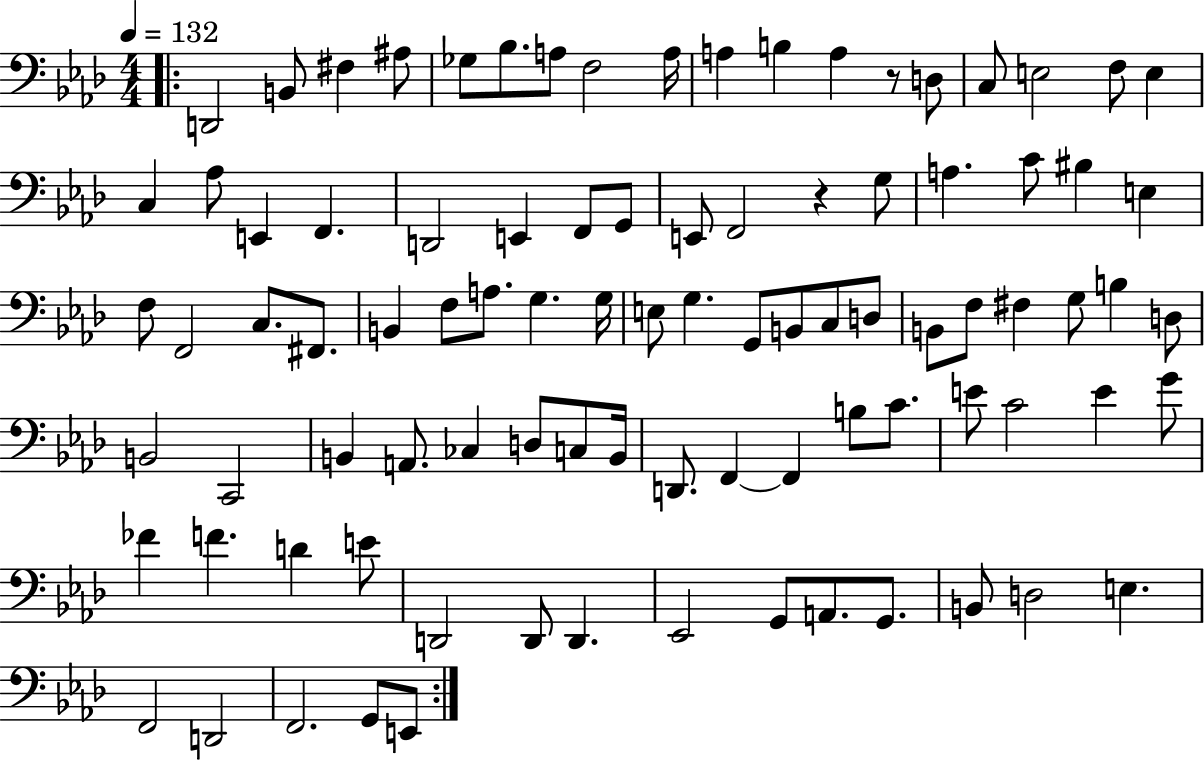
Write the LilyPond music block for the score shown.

{
  \clef bass
  \numericTimeSignature
  \time 4/4
  \key aes \major
  \tempo 4 = 132
  \repeat volta 2 { \bar ".|:" d,2 b,8 fis4 ais8 | ges8 bes8. a8 f2 a16 | a4 b4 a4 r8 d8 | c8 e2 f8 e4 | \break c4 aes8 e,4 f,4. | d,2 e,4 f,8 g,8 | e,8 f,2 r4 g8 | a4. c'8 bis4 e4 | \break f8 f,2 c8. fis,8. | b,4 f8 a8. g4. g16 | e8 g4. g,8 b,8 c8 d8 | b,8 f8 fis4 g8 b4 d8 | \break b,2 c,2 | b,4 a,8. ces4 d8 c8 b,16 | d,8. f,4~ f,4 b8 c'8. | e'8 c'2 e'4 g'8 | \break fes'4 f'4. d'4 e'8 | d,2 d,8 d,4. | ees,2 g,8 a,8. g,8. | b,8 d2 e4. | \break f,2 d,2 | f,2. g,8 e,8 | }
}